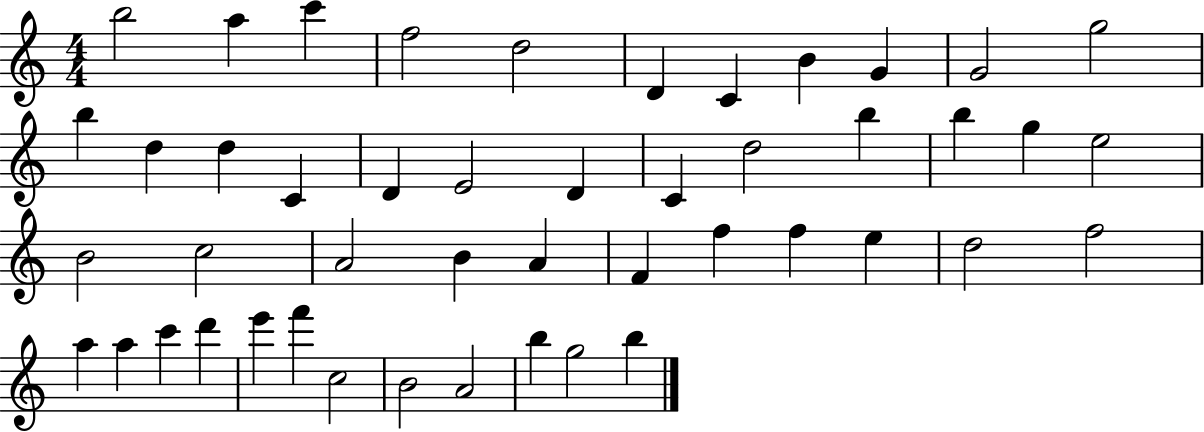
{
  \clef treble
  \numericTimeSignature
  \time 4/4
  \key c \major
  b''2 a''4 c'''4 | f''2 d''2 | d'4 c'4 b'4 g'4 | g'2 g''2 | \break b''4 d''4 d''4 c'4 | d'4 e'2 d'4 | c'4 d''2 b''4 | b''4 g''4 e''2 | \break b'2 c''2 | a'2 b'4 a'4 | f'4 f''4 f''4 e''4 | d''2 f''2 | \break a''4 a''4 c'''4 d'''4 | e'''4 f'''4 c''2 | b'2 a'2 | b''4 g''2 b''4 | \break \bar "|."
}